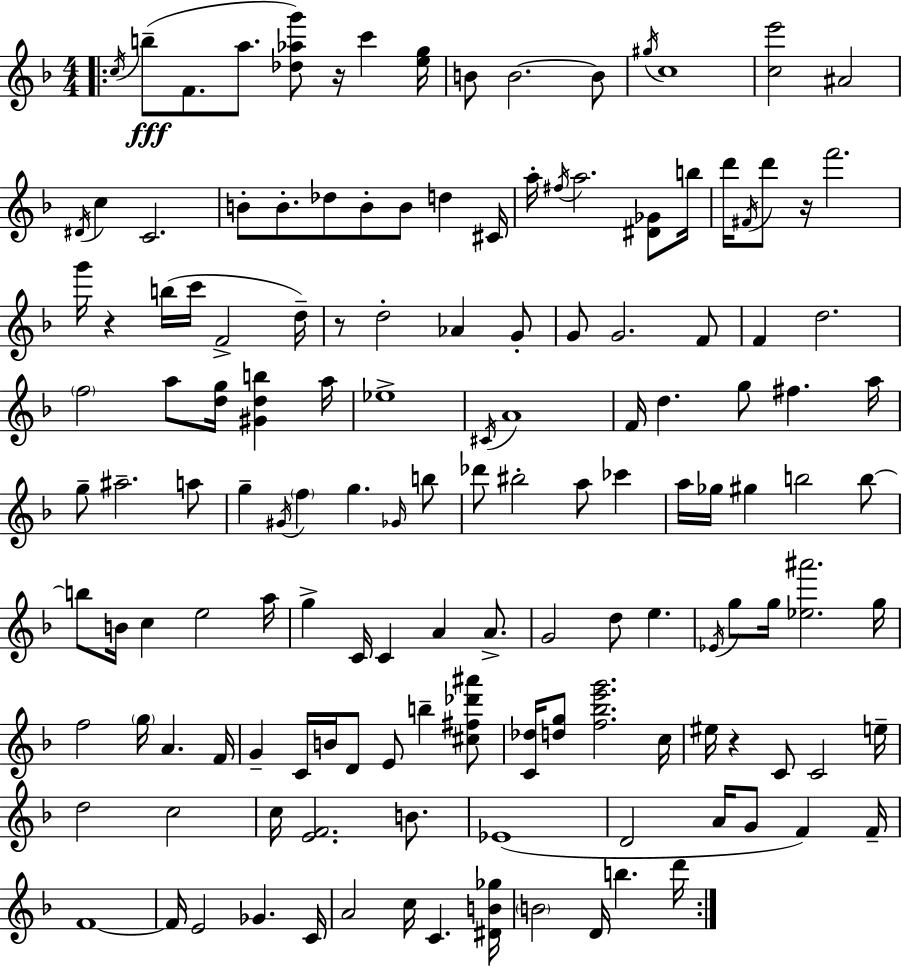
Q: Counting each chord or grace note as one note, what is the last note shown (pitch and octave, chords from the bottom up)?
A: D6